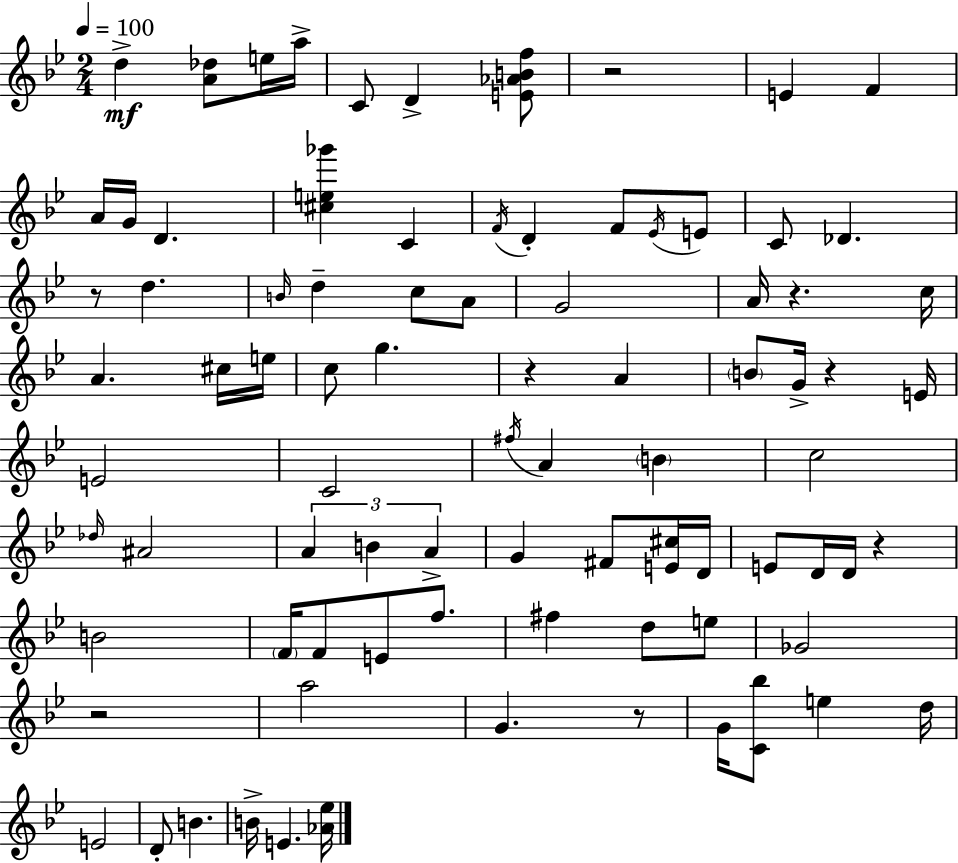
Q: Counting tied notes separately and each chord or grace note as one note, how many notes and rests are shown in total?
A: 85